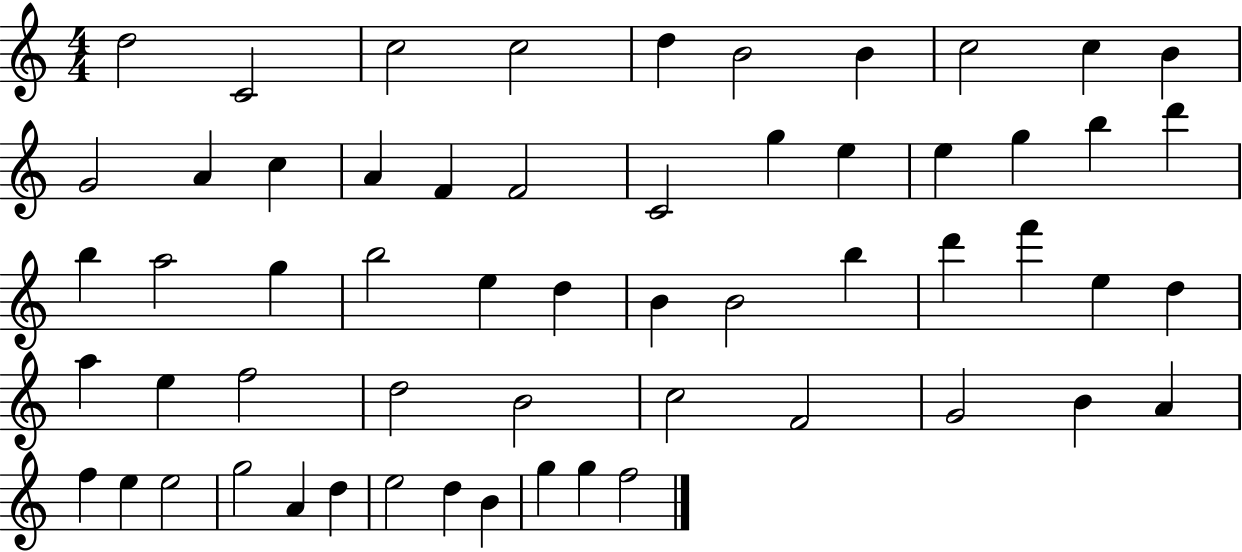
X:1
T:
M:4/4
L:1/8
K:C
d4 C4 | c4 c4 | d2 B4 B2 | c4 c2 B2 |
G4 A2 c2 | A2 F2 F4 | C4 g2 e2 | e2 g2 b2 d'2 |
b2 a4 g2 | b4 e2 d2 | B2 B4 b2 | d'2 f'2 e2 d2 |
a2 e2 f4 | d4 B4 | c4 F4 | G4 B2 A2 |
f2 e2 e4 | g4 A2 d2 | e4 d2 B2 | g2 g2 f4 |]